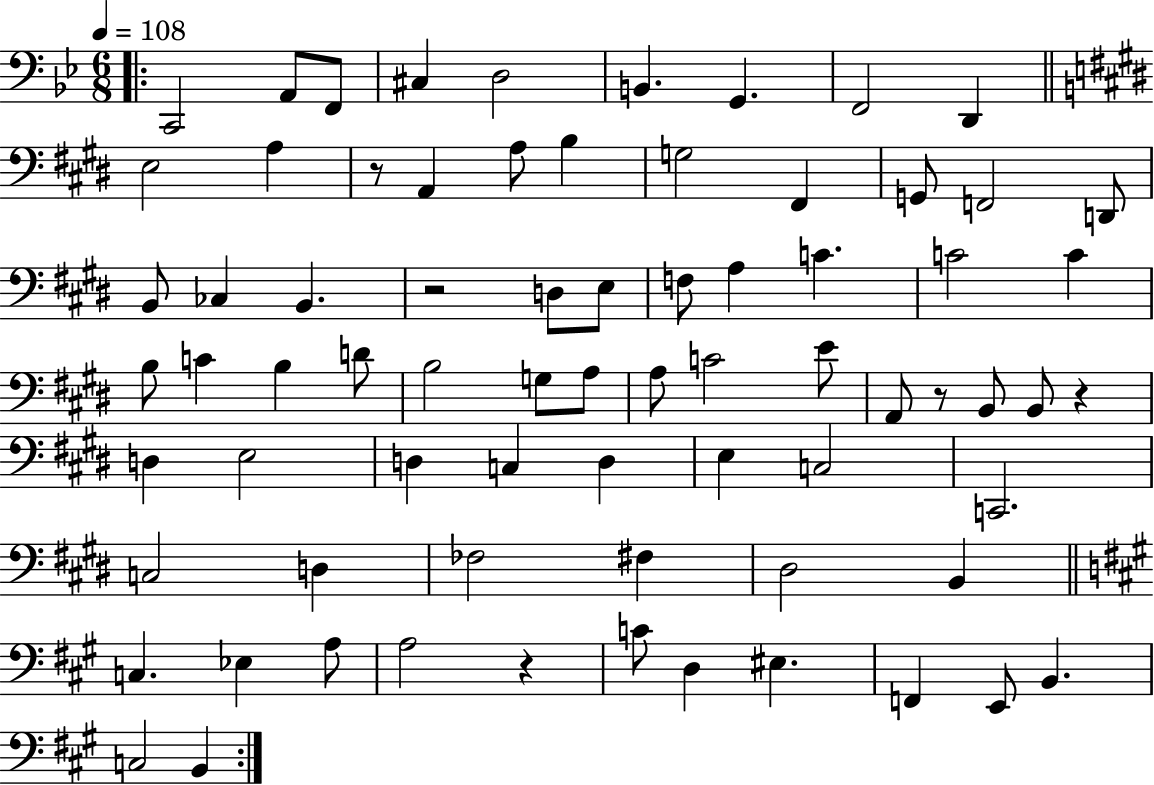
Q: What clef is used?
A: bass